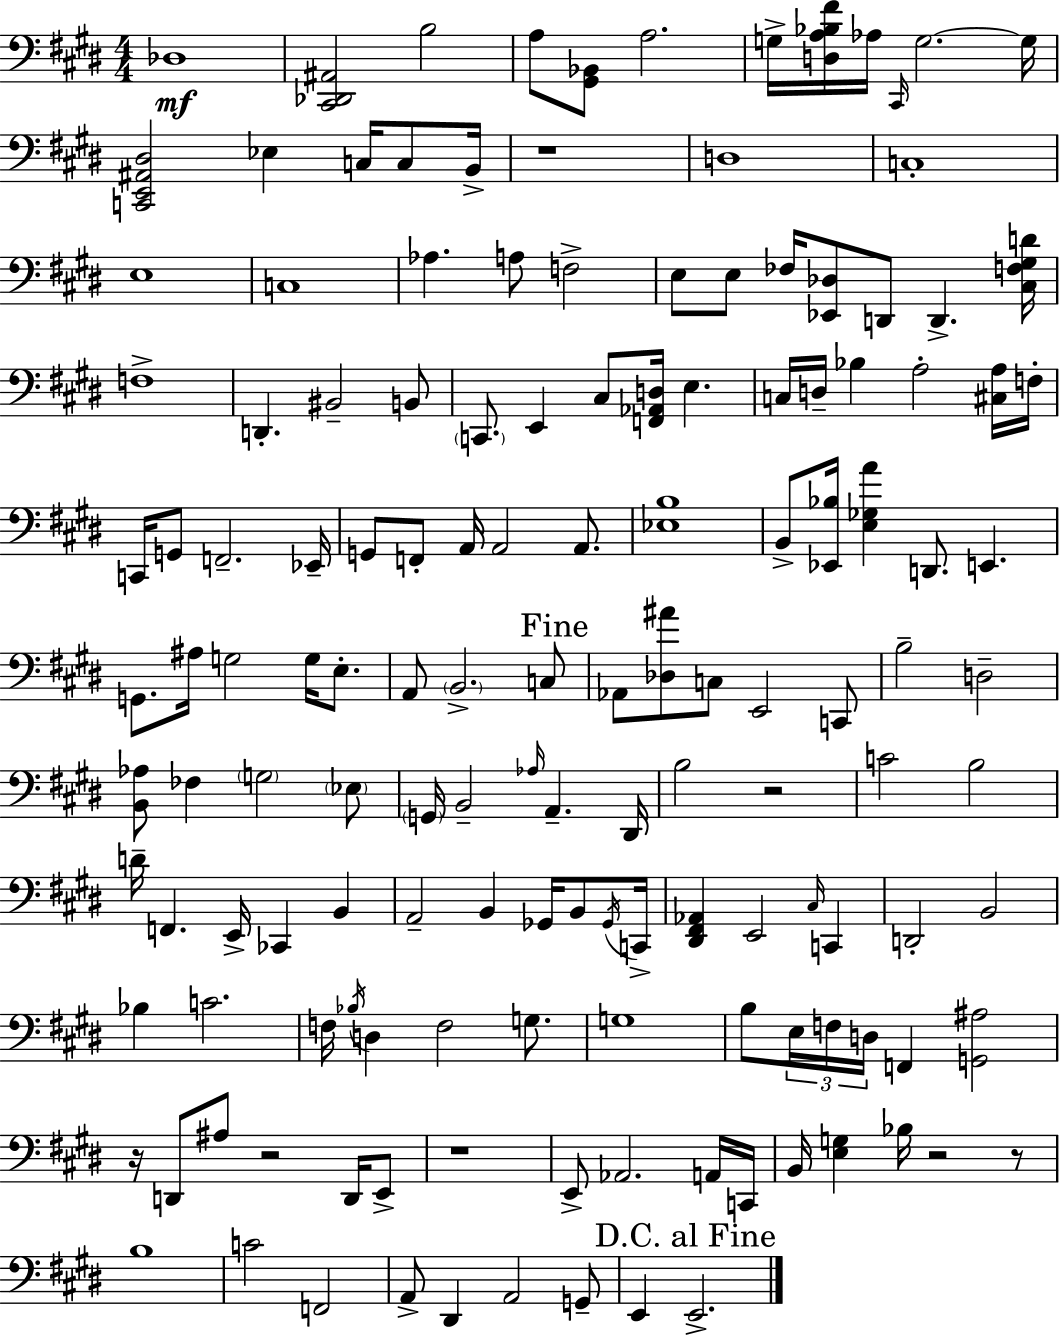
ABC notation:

X:1
T:
M:4/4
L:1/8
K:E clef=bass
!mf!_D,8 | [C,,_D,,^A,,]4 B,4 | A, [G,,_B,,] A,6 | !accent!=G,/2 [=D,A,_B,F]/2 _A,/2 {C,,/2} =G,6- =G,/2 |
[=C,,E,,^A,,D,]4 _E,2 =C,/2 =C, !accent!B,,/2 | z8 | =D,8 | .=C,8 |
E,8 | =C,8 | _A,3 =A, !accent!=F,4 | E, E, _F,/2 [_E,,_D,] =D,, !accent!=D,,3 [C,=F,G,=D]/2 |
!accent!=F,8 | .=D,,3 !tenuto!^B,,4 =B,, | =C,,3/2 E,,2 ^C, [=F,,_A,,=D,]/2 E,3 | =C,/2 !tenuto!=D,/2 _B,2 .A,4 [^C,A,]/2 .=F,/2 |
=C,,/2 =G,, !tenuto!=F,,6 !tenuto!_E,,/2 | =G,, .=F,, A,,/2 A,,4 A,,3/2 | [_E,B,]8 | !accent!B,, [_E,,_B,]/2 [=E,_G,A]2 =D,,3/2 =E,,3 |
=G,,3/2 ^A,/2 =G,4 =G,/2 .E,3/2 | A,, !accent!B,,6 =C, "^Fine"| _A,, [_D,^A] =C, E,,4 =C,, | !tenuto!B,4 !tenuto!=D,4 |
[B,,_A,] _F,2 =G,4 _E, | =G,,/2 !tenuto!B,,4 {_A,/2} !tenuto!=A,,3 D,,/2 | B,4 z4 | =C4 B,4 |
!tenuto!=D/2 =F,,3 !accent!E,,/2 _C,,2 B,,2 | !tenuto!A,,4 B,,2 _G,,/2 B,, {/_G,,/2} !accent!=C,,/2 | [D,,F,,_A,,]2 E,,4 {C,/2} =C,,2 | .=D,,4 B,,4 |
_B,2 =C6 | =F,/2 {/_B,/2} =D,2 =F,4 =G,3/2 | =G,8 | B, (3E,/2 =F,/2 =D,/2 =F,,2 [=G,,^A,]4 |
z/2 =D,, ^A, z4 =D,,/2 !accent!E,, | z8 | !accent!E,, _A,,6 =A,,/2 =C,,/2 | B,,/2 [E,=G,]2 _B,/2 z4 z |
B,8 | =C4 =F,,4 | !accent!A,, D,,2 A,,4 !tenuto!=G,, | E,,2 !accent!E,,6 "^D.C. al Fine"|]